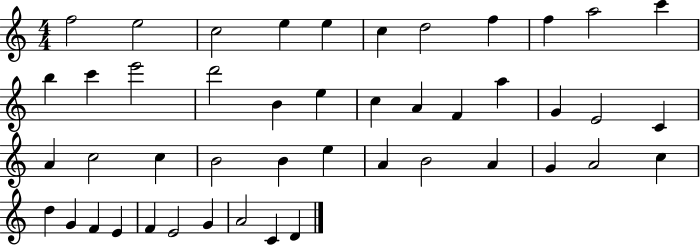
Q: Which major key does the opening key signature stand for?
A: C major